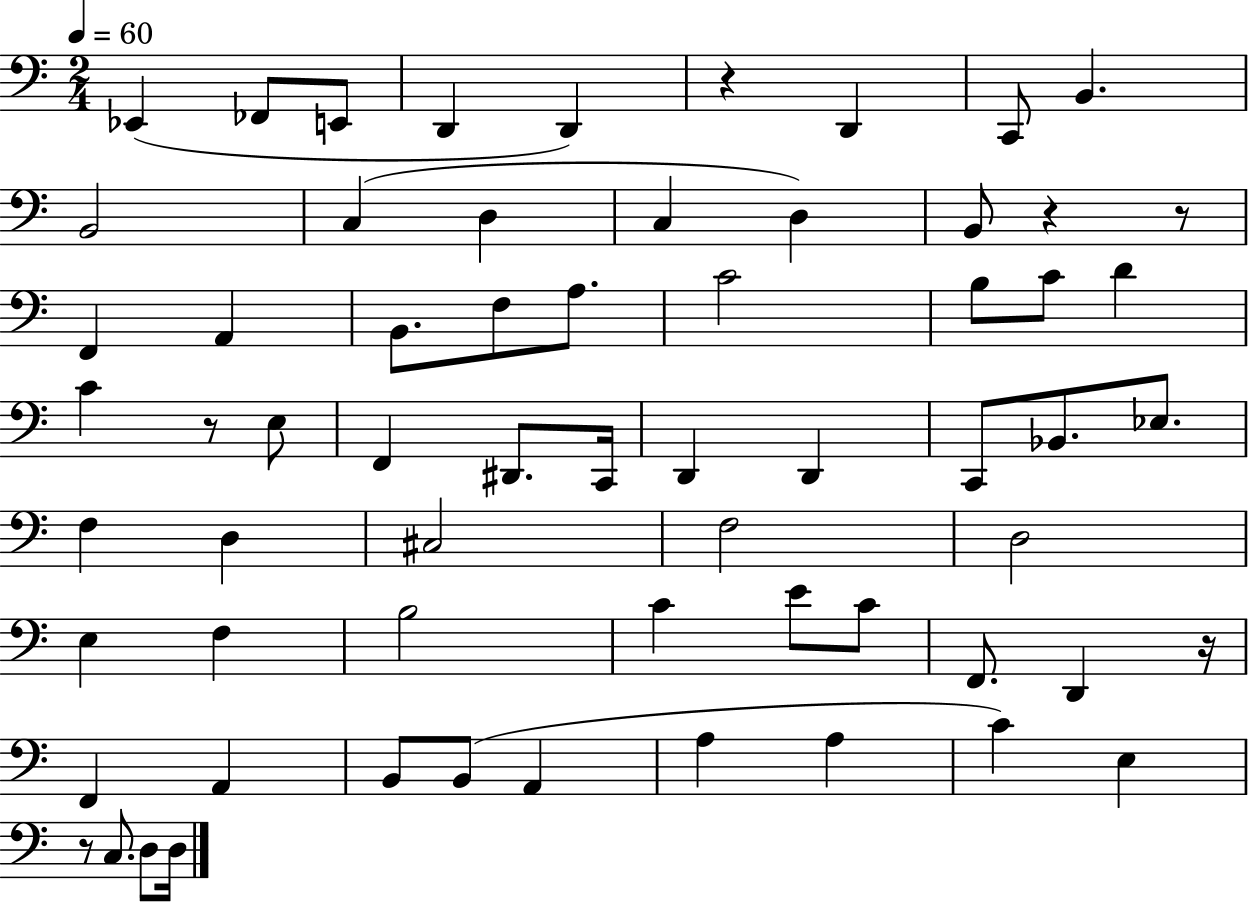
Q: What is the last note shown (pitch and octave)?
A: D3